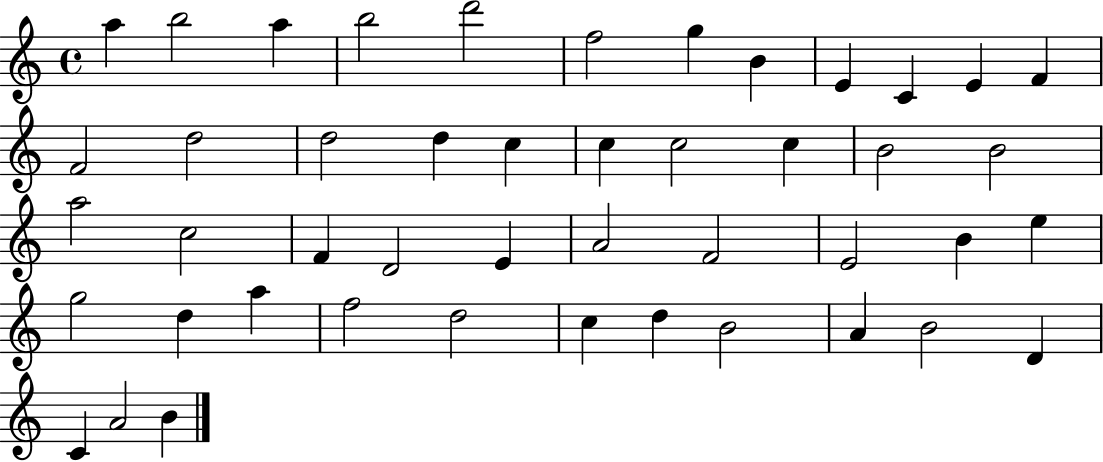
{
  \clef treble
  \time 4/4
  \defaultTimeSignature
  \key c \major
  a''4 b''2 a''4 | b''2 d'''2 | f''2 g''4 b'4 | e'4 c'4 e'4 f'4 | \break f'2 d''2 | d''2 d''4 c''4 | c''4 c''2 c''4 | b'2 b'2 | \break a''2 c''2 | f'4 d'2 e'4 | a'2 f'2 | e'2 b'4 e''4 | \break g''2 d''4 a''4 | f''2 d''2 | c''4 d''4 b'2 | a'4 b'2 d'4 | \break c'4 a'2 b'4 | \bar "|."
}